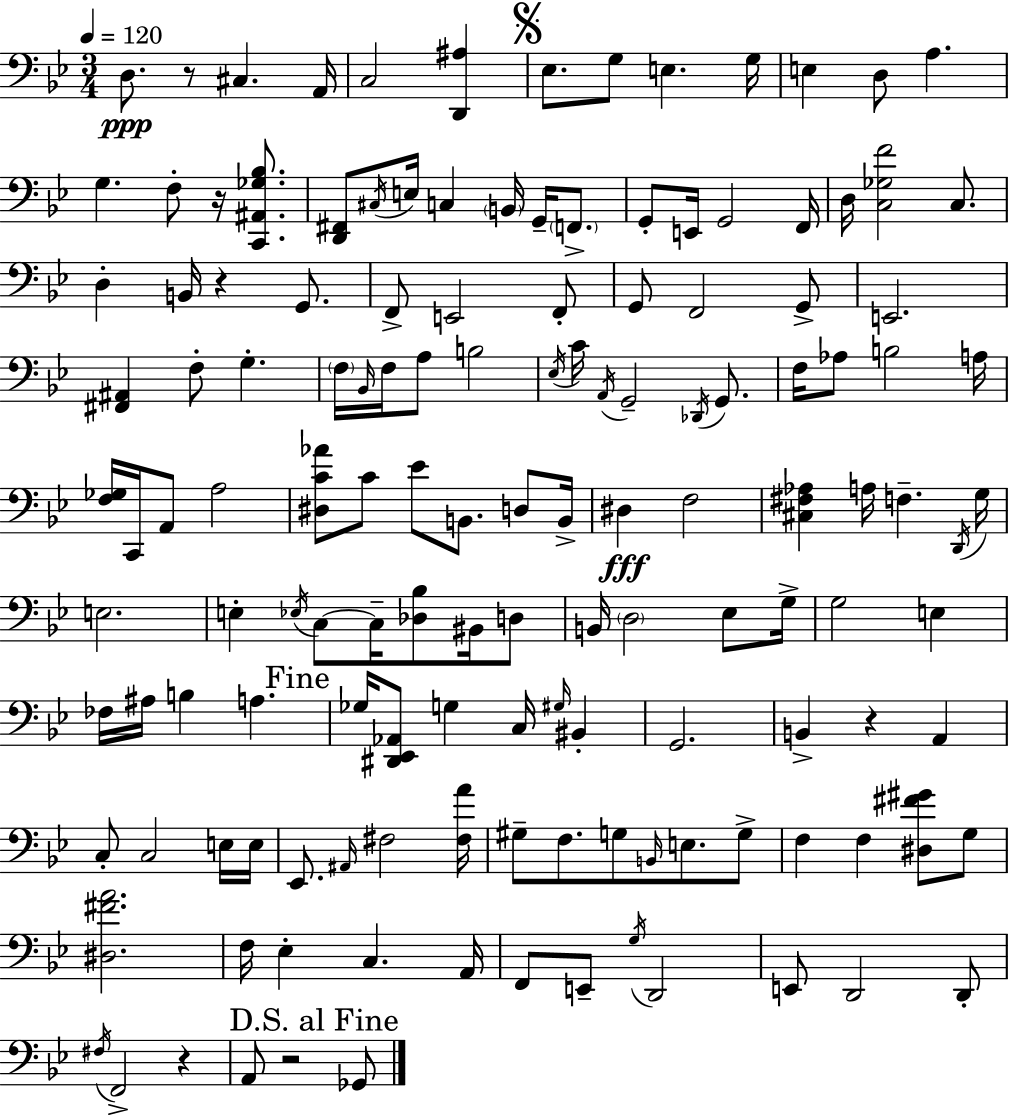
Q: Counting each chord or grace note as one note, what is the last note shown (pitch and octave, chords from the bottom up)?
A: Gb2